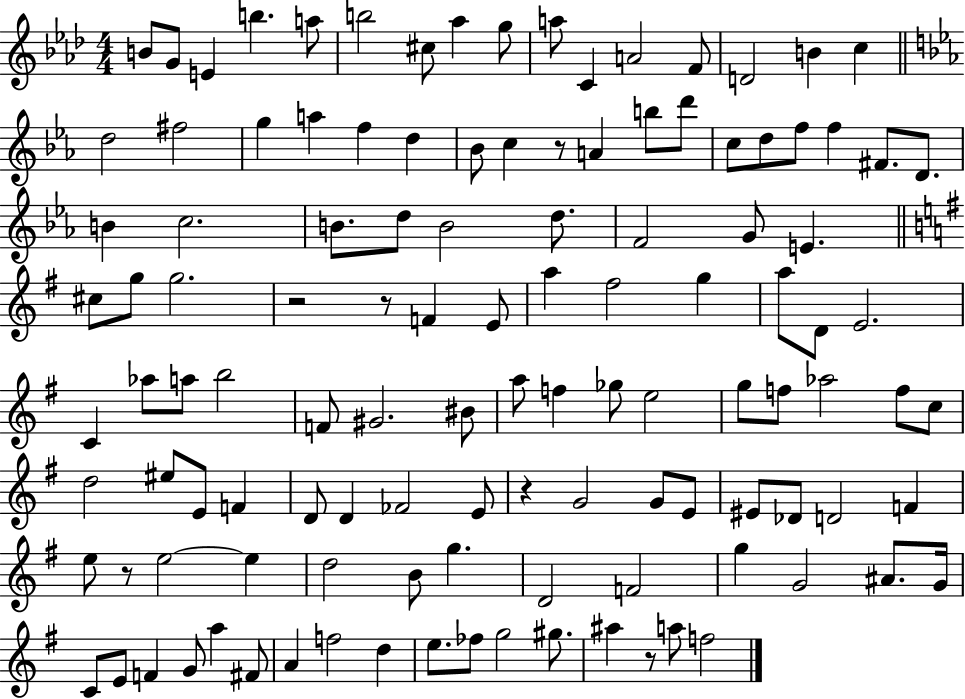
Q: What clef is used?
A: treble